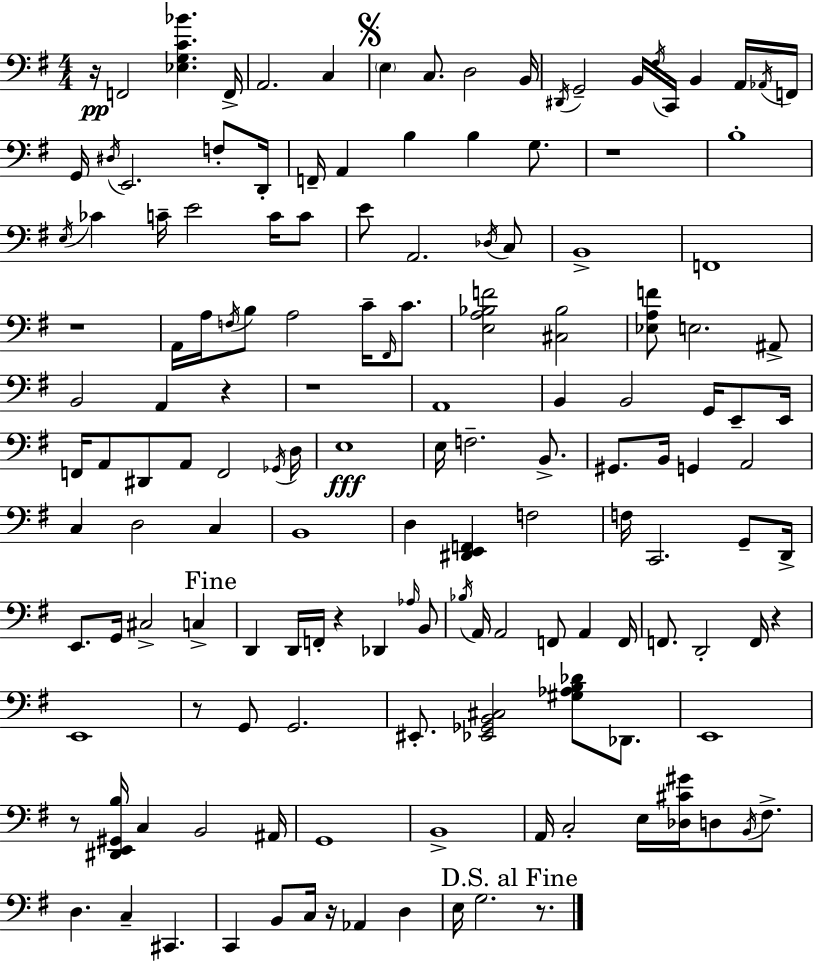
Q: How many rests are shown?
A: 11